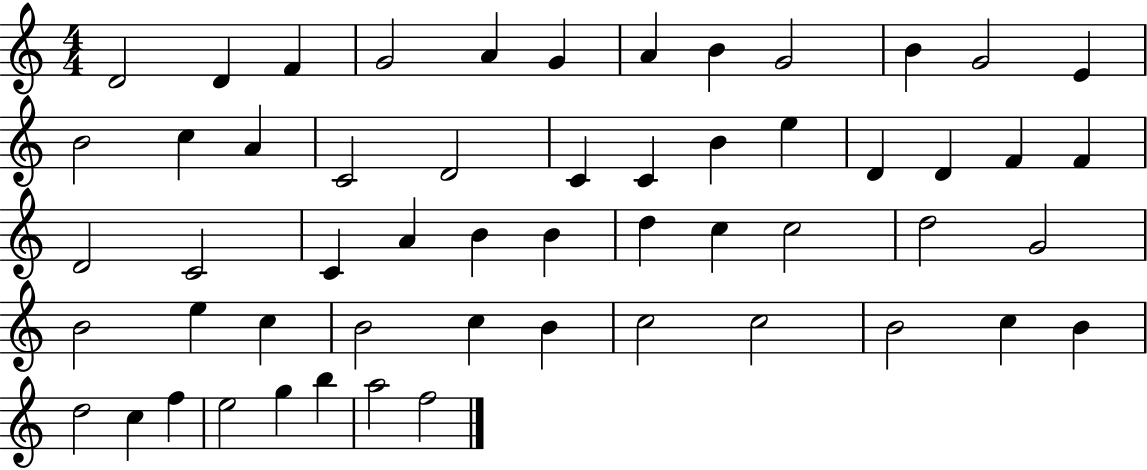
D4/h D4/q F4/q G4/h A4/q G4/q A4/q B4/q G4/h B4/q G4/h E4/q B4/h C5/q A4/q C4/h D4/h C4/q C4/q B4/q E5/q D4/q D4/q F4/q F4/q D4/h C4/h C4/q A4/q B4/q B4/q D5/q C5/q C5/h D5/h G4/h B4/h E5/q C5/q B4/h C5/q B4/q C5/h C5/h B4/h C5/q B4/q D5/h C5/q F5/q E5/h G5/q B5/q A5/h F5/h